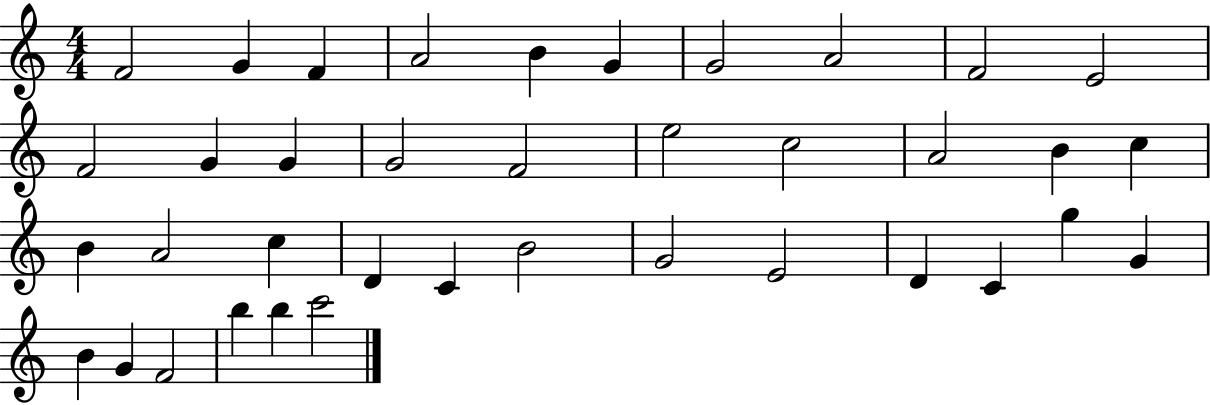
{
  \clef treble
  \numericTimeSignature
  \time 4/4
  \key c \major
  f'2 g'4 f'4 | a'2 b'4 g'4 | g'2 a'2 | f'2 e'2 | \break f'2 g'4 g'4 | g'2 f'2 | e''2 c''2 | a'2 b'4 c''4 | \break b'4 a'2 c''4 | d'4 c'4 b'2 | g'2 e'2 | d'4 c'4 g''4 g'4 | \break b'4 g'4 f'2 | b''4 b''4 c'''2 | \bar "|."
}